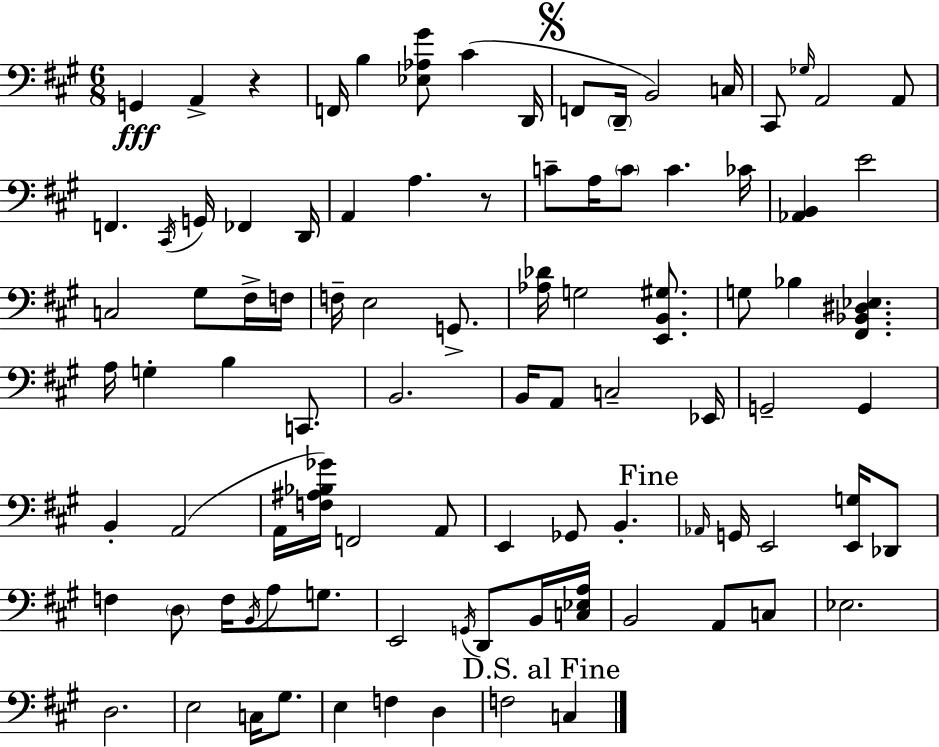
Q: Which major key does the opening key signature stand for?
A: A major